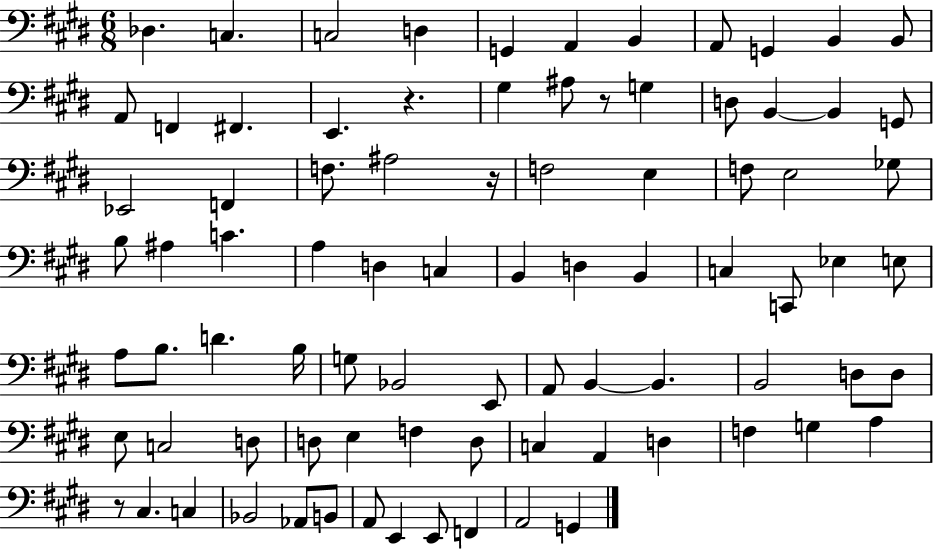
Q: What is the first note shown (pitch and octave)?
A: Db3